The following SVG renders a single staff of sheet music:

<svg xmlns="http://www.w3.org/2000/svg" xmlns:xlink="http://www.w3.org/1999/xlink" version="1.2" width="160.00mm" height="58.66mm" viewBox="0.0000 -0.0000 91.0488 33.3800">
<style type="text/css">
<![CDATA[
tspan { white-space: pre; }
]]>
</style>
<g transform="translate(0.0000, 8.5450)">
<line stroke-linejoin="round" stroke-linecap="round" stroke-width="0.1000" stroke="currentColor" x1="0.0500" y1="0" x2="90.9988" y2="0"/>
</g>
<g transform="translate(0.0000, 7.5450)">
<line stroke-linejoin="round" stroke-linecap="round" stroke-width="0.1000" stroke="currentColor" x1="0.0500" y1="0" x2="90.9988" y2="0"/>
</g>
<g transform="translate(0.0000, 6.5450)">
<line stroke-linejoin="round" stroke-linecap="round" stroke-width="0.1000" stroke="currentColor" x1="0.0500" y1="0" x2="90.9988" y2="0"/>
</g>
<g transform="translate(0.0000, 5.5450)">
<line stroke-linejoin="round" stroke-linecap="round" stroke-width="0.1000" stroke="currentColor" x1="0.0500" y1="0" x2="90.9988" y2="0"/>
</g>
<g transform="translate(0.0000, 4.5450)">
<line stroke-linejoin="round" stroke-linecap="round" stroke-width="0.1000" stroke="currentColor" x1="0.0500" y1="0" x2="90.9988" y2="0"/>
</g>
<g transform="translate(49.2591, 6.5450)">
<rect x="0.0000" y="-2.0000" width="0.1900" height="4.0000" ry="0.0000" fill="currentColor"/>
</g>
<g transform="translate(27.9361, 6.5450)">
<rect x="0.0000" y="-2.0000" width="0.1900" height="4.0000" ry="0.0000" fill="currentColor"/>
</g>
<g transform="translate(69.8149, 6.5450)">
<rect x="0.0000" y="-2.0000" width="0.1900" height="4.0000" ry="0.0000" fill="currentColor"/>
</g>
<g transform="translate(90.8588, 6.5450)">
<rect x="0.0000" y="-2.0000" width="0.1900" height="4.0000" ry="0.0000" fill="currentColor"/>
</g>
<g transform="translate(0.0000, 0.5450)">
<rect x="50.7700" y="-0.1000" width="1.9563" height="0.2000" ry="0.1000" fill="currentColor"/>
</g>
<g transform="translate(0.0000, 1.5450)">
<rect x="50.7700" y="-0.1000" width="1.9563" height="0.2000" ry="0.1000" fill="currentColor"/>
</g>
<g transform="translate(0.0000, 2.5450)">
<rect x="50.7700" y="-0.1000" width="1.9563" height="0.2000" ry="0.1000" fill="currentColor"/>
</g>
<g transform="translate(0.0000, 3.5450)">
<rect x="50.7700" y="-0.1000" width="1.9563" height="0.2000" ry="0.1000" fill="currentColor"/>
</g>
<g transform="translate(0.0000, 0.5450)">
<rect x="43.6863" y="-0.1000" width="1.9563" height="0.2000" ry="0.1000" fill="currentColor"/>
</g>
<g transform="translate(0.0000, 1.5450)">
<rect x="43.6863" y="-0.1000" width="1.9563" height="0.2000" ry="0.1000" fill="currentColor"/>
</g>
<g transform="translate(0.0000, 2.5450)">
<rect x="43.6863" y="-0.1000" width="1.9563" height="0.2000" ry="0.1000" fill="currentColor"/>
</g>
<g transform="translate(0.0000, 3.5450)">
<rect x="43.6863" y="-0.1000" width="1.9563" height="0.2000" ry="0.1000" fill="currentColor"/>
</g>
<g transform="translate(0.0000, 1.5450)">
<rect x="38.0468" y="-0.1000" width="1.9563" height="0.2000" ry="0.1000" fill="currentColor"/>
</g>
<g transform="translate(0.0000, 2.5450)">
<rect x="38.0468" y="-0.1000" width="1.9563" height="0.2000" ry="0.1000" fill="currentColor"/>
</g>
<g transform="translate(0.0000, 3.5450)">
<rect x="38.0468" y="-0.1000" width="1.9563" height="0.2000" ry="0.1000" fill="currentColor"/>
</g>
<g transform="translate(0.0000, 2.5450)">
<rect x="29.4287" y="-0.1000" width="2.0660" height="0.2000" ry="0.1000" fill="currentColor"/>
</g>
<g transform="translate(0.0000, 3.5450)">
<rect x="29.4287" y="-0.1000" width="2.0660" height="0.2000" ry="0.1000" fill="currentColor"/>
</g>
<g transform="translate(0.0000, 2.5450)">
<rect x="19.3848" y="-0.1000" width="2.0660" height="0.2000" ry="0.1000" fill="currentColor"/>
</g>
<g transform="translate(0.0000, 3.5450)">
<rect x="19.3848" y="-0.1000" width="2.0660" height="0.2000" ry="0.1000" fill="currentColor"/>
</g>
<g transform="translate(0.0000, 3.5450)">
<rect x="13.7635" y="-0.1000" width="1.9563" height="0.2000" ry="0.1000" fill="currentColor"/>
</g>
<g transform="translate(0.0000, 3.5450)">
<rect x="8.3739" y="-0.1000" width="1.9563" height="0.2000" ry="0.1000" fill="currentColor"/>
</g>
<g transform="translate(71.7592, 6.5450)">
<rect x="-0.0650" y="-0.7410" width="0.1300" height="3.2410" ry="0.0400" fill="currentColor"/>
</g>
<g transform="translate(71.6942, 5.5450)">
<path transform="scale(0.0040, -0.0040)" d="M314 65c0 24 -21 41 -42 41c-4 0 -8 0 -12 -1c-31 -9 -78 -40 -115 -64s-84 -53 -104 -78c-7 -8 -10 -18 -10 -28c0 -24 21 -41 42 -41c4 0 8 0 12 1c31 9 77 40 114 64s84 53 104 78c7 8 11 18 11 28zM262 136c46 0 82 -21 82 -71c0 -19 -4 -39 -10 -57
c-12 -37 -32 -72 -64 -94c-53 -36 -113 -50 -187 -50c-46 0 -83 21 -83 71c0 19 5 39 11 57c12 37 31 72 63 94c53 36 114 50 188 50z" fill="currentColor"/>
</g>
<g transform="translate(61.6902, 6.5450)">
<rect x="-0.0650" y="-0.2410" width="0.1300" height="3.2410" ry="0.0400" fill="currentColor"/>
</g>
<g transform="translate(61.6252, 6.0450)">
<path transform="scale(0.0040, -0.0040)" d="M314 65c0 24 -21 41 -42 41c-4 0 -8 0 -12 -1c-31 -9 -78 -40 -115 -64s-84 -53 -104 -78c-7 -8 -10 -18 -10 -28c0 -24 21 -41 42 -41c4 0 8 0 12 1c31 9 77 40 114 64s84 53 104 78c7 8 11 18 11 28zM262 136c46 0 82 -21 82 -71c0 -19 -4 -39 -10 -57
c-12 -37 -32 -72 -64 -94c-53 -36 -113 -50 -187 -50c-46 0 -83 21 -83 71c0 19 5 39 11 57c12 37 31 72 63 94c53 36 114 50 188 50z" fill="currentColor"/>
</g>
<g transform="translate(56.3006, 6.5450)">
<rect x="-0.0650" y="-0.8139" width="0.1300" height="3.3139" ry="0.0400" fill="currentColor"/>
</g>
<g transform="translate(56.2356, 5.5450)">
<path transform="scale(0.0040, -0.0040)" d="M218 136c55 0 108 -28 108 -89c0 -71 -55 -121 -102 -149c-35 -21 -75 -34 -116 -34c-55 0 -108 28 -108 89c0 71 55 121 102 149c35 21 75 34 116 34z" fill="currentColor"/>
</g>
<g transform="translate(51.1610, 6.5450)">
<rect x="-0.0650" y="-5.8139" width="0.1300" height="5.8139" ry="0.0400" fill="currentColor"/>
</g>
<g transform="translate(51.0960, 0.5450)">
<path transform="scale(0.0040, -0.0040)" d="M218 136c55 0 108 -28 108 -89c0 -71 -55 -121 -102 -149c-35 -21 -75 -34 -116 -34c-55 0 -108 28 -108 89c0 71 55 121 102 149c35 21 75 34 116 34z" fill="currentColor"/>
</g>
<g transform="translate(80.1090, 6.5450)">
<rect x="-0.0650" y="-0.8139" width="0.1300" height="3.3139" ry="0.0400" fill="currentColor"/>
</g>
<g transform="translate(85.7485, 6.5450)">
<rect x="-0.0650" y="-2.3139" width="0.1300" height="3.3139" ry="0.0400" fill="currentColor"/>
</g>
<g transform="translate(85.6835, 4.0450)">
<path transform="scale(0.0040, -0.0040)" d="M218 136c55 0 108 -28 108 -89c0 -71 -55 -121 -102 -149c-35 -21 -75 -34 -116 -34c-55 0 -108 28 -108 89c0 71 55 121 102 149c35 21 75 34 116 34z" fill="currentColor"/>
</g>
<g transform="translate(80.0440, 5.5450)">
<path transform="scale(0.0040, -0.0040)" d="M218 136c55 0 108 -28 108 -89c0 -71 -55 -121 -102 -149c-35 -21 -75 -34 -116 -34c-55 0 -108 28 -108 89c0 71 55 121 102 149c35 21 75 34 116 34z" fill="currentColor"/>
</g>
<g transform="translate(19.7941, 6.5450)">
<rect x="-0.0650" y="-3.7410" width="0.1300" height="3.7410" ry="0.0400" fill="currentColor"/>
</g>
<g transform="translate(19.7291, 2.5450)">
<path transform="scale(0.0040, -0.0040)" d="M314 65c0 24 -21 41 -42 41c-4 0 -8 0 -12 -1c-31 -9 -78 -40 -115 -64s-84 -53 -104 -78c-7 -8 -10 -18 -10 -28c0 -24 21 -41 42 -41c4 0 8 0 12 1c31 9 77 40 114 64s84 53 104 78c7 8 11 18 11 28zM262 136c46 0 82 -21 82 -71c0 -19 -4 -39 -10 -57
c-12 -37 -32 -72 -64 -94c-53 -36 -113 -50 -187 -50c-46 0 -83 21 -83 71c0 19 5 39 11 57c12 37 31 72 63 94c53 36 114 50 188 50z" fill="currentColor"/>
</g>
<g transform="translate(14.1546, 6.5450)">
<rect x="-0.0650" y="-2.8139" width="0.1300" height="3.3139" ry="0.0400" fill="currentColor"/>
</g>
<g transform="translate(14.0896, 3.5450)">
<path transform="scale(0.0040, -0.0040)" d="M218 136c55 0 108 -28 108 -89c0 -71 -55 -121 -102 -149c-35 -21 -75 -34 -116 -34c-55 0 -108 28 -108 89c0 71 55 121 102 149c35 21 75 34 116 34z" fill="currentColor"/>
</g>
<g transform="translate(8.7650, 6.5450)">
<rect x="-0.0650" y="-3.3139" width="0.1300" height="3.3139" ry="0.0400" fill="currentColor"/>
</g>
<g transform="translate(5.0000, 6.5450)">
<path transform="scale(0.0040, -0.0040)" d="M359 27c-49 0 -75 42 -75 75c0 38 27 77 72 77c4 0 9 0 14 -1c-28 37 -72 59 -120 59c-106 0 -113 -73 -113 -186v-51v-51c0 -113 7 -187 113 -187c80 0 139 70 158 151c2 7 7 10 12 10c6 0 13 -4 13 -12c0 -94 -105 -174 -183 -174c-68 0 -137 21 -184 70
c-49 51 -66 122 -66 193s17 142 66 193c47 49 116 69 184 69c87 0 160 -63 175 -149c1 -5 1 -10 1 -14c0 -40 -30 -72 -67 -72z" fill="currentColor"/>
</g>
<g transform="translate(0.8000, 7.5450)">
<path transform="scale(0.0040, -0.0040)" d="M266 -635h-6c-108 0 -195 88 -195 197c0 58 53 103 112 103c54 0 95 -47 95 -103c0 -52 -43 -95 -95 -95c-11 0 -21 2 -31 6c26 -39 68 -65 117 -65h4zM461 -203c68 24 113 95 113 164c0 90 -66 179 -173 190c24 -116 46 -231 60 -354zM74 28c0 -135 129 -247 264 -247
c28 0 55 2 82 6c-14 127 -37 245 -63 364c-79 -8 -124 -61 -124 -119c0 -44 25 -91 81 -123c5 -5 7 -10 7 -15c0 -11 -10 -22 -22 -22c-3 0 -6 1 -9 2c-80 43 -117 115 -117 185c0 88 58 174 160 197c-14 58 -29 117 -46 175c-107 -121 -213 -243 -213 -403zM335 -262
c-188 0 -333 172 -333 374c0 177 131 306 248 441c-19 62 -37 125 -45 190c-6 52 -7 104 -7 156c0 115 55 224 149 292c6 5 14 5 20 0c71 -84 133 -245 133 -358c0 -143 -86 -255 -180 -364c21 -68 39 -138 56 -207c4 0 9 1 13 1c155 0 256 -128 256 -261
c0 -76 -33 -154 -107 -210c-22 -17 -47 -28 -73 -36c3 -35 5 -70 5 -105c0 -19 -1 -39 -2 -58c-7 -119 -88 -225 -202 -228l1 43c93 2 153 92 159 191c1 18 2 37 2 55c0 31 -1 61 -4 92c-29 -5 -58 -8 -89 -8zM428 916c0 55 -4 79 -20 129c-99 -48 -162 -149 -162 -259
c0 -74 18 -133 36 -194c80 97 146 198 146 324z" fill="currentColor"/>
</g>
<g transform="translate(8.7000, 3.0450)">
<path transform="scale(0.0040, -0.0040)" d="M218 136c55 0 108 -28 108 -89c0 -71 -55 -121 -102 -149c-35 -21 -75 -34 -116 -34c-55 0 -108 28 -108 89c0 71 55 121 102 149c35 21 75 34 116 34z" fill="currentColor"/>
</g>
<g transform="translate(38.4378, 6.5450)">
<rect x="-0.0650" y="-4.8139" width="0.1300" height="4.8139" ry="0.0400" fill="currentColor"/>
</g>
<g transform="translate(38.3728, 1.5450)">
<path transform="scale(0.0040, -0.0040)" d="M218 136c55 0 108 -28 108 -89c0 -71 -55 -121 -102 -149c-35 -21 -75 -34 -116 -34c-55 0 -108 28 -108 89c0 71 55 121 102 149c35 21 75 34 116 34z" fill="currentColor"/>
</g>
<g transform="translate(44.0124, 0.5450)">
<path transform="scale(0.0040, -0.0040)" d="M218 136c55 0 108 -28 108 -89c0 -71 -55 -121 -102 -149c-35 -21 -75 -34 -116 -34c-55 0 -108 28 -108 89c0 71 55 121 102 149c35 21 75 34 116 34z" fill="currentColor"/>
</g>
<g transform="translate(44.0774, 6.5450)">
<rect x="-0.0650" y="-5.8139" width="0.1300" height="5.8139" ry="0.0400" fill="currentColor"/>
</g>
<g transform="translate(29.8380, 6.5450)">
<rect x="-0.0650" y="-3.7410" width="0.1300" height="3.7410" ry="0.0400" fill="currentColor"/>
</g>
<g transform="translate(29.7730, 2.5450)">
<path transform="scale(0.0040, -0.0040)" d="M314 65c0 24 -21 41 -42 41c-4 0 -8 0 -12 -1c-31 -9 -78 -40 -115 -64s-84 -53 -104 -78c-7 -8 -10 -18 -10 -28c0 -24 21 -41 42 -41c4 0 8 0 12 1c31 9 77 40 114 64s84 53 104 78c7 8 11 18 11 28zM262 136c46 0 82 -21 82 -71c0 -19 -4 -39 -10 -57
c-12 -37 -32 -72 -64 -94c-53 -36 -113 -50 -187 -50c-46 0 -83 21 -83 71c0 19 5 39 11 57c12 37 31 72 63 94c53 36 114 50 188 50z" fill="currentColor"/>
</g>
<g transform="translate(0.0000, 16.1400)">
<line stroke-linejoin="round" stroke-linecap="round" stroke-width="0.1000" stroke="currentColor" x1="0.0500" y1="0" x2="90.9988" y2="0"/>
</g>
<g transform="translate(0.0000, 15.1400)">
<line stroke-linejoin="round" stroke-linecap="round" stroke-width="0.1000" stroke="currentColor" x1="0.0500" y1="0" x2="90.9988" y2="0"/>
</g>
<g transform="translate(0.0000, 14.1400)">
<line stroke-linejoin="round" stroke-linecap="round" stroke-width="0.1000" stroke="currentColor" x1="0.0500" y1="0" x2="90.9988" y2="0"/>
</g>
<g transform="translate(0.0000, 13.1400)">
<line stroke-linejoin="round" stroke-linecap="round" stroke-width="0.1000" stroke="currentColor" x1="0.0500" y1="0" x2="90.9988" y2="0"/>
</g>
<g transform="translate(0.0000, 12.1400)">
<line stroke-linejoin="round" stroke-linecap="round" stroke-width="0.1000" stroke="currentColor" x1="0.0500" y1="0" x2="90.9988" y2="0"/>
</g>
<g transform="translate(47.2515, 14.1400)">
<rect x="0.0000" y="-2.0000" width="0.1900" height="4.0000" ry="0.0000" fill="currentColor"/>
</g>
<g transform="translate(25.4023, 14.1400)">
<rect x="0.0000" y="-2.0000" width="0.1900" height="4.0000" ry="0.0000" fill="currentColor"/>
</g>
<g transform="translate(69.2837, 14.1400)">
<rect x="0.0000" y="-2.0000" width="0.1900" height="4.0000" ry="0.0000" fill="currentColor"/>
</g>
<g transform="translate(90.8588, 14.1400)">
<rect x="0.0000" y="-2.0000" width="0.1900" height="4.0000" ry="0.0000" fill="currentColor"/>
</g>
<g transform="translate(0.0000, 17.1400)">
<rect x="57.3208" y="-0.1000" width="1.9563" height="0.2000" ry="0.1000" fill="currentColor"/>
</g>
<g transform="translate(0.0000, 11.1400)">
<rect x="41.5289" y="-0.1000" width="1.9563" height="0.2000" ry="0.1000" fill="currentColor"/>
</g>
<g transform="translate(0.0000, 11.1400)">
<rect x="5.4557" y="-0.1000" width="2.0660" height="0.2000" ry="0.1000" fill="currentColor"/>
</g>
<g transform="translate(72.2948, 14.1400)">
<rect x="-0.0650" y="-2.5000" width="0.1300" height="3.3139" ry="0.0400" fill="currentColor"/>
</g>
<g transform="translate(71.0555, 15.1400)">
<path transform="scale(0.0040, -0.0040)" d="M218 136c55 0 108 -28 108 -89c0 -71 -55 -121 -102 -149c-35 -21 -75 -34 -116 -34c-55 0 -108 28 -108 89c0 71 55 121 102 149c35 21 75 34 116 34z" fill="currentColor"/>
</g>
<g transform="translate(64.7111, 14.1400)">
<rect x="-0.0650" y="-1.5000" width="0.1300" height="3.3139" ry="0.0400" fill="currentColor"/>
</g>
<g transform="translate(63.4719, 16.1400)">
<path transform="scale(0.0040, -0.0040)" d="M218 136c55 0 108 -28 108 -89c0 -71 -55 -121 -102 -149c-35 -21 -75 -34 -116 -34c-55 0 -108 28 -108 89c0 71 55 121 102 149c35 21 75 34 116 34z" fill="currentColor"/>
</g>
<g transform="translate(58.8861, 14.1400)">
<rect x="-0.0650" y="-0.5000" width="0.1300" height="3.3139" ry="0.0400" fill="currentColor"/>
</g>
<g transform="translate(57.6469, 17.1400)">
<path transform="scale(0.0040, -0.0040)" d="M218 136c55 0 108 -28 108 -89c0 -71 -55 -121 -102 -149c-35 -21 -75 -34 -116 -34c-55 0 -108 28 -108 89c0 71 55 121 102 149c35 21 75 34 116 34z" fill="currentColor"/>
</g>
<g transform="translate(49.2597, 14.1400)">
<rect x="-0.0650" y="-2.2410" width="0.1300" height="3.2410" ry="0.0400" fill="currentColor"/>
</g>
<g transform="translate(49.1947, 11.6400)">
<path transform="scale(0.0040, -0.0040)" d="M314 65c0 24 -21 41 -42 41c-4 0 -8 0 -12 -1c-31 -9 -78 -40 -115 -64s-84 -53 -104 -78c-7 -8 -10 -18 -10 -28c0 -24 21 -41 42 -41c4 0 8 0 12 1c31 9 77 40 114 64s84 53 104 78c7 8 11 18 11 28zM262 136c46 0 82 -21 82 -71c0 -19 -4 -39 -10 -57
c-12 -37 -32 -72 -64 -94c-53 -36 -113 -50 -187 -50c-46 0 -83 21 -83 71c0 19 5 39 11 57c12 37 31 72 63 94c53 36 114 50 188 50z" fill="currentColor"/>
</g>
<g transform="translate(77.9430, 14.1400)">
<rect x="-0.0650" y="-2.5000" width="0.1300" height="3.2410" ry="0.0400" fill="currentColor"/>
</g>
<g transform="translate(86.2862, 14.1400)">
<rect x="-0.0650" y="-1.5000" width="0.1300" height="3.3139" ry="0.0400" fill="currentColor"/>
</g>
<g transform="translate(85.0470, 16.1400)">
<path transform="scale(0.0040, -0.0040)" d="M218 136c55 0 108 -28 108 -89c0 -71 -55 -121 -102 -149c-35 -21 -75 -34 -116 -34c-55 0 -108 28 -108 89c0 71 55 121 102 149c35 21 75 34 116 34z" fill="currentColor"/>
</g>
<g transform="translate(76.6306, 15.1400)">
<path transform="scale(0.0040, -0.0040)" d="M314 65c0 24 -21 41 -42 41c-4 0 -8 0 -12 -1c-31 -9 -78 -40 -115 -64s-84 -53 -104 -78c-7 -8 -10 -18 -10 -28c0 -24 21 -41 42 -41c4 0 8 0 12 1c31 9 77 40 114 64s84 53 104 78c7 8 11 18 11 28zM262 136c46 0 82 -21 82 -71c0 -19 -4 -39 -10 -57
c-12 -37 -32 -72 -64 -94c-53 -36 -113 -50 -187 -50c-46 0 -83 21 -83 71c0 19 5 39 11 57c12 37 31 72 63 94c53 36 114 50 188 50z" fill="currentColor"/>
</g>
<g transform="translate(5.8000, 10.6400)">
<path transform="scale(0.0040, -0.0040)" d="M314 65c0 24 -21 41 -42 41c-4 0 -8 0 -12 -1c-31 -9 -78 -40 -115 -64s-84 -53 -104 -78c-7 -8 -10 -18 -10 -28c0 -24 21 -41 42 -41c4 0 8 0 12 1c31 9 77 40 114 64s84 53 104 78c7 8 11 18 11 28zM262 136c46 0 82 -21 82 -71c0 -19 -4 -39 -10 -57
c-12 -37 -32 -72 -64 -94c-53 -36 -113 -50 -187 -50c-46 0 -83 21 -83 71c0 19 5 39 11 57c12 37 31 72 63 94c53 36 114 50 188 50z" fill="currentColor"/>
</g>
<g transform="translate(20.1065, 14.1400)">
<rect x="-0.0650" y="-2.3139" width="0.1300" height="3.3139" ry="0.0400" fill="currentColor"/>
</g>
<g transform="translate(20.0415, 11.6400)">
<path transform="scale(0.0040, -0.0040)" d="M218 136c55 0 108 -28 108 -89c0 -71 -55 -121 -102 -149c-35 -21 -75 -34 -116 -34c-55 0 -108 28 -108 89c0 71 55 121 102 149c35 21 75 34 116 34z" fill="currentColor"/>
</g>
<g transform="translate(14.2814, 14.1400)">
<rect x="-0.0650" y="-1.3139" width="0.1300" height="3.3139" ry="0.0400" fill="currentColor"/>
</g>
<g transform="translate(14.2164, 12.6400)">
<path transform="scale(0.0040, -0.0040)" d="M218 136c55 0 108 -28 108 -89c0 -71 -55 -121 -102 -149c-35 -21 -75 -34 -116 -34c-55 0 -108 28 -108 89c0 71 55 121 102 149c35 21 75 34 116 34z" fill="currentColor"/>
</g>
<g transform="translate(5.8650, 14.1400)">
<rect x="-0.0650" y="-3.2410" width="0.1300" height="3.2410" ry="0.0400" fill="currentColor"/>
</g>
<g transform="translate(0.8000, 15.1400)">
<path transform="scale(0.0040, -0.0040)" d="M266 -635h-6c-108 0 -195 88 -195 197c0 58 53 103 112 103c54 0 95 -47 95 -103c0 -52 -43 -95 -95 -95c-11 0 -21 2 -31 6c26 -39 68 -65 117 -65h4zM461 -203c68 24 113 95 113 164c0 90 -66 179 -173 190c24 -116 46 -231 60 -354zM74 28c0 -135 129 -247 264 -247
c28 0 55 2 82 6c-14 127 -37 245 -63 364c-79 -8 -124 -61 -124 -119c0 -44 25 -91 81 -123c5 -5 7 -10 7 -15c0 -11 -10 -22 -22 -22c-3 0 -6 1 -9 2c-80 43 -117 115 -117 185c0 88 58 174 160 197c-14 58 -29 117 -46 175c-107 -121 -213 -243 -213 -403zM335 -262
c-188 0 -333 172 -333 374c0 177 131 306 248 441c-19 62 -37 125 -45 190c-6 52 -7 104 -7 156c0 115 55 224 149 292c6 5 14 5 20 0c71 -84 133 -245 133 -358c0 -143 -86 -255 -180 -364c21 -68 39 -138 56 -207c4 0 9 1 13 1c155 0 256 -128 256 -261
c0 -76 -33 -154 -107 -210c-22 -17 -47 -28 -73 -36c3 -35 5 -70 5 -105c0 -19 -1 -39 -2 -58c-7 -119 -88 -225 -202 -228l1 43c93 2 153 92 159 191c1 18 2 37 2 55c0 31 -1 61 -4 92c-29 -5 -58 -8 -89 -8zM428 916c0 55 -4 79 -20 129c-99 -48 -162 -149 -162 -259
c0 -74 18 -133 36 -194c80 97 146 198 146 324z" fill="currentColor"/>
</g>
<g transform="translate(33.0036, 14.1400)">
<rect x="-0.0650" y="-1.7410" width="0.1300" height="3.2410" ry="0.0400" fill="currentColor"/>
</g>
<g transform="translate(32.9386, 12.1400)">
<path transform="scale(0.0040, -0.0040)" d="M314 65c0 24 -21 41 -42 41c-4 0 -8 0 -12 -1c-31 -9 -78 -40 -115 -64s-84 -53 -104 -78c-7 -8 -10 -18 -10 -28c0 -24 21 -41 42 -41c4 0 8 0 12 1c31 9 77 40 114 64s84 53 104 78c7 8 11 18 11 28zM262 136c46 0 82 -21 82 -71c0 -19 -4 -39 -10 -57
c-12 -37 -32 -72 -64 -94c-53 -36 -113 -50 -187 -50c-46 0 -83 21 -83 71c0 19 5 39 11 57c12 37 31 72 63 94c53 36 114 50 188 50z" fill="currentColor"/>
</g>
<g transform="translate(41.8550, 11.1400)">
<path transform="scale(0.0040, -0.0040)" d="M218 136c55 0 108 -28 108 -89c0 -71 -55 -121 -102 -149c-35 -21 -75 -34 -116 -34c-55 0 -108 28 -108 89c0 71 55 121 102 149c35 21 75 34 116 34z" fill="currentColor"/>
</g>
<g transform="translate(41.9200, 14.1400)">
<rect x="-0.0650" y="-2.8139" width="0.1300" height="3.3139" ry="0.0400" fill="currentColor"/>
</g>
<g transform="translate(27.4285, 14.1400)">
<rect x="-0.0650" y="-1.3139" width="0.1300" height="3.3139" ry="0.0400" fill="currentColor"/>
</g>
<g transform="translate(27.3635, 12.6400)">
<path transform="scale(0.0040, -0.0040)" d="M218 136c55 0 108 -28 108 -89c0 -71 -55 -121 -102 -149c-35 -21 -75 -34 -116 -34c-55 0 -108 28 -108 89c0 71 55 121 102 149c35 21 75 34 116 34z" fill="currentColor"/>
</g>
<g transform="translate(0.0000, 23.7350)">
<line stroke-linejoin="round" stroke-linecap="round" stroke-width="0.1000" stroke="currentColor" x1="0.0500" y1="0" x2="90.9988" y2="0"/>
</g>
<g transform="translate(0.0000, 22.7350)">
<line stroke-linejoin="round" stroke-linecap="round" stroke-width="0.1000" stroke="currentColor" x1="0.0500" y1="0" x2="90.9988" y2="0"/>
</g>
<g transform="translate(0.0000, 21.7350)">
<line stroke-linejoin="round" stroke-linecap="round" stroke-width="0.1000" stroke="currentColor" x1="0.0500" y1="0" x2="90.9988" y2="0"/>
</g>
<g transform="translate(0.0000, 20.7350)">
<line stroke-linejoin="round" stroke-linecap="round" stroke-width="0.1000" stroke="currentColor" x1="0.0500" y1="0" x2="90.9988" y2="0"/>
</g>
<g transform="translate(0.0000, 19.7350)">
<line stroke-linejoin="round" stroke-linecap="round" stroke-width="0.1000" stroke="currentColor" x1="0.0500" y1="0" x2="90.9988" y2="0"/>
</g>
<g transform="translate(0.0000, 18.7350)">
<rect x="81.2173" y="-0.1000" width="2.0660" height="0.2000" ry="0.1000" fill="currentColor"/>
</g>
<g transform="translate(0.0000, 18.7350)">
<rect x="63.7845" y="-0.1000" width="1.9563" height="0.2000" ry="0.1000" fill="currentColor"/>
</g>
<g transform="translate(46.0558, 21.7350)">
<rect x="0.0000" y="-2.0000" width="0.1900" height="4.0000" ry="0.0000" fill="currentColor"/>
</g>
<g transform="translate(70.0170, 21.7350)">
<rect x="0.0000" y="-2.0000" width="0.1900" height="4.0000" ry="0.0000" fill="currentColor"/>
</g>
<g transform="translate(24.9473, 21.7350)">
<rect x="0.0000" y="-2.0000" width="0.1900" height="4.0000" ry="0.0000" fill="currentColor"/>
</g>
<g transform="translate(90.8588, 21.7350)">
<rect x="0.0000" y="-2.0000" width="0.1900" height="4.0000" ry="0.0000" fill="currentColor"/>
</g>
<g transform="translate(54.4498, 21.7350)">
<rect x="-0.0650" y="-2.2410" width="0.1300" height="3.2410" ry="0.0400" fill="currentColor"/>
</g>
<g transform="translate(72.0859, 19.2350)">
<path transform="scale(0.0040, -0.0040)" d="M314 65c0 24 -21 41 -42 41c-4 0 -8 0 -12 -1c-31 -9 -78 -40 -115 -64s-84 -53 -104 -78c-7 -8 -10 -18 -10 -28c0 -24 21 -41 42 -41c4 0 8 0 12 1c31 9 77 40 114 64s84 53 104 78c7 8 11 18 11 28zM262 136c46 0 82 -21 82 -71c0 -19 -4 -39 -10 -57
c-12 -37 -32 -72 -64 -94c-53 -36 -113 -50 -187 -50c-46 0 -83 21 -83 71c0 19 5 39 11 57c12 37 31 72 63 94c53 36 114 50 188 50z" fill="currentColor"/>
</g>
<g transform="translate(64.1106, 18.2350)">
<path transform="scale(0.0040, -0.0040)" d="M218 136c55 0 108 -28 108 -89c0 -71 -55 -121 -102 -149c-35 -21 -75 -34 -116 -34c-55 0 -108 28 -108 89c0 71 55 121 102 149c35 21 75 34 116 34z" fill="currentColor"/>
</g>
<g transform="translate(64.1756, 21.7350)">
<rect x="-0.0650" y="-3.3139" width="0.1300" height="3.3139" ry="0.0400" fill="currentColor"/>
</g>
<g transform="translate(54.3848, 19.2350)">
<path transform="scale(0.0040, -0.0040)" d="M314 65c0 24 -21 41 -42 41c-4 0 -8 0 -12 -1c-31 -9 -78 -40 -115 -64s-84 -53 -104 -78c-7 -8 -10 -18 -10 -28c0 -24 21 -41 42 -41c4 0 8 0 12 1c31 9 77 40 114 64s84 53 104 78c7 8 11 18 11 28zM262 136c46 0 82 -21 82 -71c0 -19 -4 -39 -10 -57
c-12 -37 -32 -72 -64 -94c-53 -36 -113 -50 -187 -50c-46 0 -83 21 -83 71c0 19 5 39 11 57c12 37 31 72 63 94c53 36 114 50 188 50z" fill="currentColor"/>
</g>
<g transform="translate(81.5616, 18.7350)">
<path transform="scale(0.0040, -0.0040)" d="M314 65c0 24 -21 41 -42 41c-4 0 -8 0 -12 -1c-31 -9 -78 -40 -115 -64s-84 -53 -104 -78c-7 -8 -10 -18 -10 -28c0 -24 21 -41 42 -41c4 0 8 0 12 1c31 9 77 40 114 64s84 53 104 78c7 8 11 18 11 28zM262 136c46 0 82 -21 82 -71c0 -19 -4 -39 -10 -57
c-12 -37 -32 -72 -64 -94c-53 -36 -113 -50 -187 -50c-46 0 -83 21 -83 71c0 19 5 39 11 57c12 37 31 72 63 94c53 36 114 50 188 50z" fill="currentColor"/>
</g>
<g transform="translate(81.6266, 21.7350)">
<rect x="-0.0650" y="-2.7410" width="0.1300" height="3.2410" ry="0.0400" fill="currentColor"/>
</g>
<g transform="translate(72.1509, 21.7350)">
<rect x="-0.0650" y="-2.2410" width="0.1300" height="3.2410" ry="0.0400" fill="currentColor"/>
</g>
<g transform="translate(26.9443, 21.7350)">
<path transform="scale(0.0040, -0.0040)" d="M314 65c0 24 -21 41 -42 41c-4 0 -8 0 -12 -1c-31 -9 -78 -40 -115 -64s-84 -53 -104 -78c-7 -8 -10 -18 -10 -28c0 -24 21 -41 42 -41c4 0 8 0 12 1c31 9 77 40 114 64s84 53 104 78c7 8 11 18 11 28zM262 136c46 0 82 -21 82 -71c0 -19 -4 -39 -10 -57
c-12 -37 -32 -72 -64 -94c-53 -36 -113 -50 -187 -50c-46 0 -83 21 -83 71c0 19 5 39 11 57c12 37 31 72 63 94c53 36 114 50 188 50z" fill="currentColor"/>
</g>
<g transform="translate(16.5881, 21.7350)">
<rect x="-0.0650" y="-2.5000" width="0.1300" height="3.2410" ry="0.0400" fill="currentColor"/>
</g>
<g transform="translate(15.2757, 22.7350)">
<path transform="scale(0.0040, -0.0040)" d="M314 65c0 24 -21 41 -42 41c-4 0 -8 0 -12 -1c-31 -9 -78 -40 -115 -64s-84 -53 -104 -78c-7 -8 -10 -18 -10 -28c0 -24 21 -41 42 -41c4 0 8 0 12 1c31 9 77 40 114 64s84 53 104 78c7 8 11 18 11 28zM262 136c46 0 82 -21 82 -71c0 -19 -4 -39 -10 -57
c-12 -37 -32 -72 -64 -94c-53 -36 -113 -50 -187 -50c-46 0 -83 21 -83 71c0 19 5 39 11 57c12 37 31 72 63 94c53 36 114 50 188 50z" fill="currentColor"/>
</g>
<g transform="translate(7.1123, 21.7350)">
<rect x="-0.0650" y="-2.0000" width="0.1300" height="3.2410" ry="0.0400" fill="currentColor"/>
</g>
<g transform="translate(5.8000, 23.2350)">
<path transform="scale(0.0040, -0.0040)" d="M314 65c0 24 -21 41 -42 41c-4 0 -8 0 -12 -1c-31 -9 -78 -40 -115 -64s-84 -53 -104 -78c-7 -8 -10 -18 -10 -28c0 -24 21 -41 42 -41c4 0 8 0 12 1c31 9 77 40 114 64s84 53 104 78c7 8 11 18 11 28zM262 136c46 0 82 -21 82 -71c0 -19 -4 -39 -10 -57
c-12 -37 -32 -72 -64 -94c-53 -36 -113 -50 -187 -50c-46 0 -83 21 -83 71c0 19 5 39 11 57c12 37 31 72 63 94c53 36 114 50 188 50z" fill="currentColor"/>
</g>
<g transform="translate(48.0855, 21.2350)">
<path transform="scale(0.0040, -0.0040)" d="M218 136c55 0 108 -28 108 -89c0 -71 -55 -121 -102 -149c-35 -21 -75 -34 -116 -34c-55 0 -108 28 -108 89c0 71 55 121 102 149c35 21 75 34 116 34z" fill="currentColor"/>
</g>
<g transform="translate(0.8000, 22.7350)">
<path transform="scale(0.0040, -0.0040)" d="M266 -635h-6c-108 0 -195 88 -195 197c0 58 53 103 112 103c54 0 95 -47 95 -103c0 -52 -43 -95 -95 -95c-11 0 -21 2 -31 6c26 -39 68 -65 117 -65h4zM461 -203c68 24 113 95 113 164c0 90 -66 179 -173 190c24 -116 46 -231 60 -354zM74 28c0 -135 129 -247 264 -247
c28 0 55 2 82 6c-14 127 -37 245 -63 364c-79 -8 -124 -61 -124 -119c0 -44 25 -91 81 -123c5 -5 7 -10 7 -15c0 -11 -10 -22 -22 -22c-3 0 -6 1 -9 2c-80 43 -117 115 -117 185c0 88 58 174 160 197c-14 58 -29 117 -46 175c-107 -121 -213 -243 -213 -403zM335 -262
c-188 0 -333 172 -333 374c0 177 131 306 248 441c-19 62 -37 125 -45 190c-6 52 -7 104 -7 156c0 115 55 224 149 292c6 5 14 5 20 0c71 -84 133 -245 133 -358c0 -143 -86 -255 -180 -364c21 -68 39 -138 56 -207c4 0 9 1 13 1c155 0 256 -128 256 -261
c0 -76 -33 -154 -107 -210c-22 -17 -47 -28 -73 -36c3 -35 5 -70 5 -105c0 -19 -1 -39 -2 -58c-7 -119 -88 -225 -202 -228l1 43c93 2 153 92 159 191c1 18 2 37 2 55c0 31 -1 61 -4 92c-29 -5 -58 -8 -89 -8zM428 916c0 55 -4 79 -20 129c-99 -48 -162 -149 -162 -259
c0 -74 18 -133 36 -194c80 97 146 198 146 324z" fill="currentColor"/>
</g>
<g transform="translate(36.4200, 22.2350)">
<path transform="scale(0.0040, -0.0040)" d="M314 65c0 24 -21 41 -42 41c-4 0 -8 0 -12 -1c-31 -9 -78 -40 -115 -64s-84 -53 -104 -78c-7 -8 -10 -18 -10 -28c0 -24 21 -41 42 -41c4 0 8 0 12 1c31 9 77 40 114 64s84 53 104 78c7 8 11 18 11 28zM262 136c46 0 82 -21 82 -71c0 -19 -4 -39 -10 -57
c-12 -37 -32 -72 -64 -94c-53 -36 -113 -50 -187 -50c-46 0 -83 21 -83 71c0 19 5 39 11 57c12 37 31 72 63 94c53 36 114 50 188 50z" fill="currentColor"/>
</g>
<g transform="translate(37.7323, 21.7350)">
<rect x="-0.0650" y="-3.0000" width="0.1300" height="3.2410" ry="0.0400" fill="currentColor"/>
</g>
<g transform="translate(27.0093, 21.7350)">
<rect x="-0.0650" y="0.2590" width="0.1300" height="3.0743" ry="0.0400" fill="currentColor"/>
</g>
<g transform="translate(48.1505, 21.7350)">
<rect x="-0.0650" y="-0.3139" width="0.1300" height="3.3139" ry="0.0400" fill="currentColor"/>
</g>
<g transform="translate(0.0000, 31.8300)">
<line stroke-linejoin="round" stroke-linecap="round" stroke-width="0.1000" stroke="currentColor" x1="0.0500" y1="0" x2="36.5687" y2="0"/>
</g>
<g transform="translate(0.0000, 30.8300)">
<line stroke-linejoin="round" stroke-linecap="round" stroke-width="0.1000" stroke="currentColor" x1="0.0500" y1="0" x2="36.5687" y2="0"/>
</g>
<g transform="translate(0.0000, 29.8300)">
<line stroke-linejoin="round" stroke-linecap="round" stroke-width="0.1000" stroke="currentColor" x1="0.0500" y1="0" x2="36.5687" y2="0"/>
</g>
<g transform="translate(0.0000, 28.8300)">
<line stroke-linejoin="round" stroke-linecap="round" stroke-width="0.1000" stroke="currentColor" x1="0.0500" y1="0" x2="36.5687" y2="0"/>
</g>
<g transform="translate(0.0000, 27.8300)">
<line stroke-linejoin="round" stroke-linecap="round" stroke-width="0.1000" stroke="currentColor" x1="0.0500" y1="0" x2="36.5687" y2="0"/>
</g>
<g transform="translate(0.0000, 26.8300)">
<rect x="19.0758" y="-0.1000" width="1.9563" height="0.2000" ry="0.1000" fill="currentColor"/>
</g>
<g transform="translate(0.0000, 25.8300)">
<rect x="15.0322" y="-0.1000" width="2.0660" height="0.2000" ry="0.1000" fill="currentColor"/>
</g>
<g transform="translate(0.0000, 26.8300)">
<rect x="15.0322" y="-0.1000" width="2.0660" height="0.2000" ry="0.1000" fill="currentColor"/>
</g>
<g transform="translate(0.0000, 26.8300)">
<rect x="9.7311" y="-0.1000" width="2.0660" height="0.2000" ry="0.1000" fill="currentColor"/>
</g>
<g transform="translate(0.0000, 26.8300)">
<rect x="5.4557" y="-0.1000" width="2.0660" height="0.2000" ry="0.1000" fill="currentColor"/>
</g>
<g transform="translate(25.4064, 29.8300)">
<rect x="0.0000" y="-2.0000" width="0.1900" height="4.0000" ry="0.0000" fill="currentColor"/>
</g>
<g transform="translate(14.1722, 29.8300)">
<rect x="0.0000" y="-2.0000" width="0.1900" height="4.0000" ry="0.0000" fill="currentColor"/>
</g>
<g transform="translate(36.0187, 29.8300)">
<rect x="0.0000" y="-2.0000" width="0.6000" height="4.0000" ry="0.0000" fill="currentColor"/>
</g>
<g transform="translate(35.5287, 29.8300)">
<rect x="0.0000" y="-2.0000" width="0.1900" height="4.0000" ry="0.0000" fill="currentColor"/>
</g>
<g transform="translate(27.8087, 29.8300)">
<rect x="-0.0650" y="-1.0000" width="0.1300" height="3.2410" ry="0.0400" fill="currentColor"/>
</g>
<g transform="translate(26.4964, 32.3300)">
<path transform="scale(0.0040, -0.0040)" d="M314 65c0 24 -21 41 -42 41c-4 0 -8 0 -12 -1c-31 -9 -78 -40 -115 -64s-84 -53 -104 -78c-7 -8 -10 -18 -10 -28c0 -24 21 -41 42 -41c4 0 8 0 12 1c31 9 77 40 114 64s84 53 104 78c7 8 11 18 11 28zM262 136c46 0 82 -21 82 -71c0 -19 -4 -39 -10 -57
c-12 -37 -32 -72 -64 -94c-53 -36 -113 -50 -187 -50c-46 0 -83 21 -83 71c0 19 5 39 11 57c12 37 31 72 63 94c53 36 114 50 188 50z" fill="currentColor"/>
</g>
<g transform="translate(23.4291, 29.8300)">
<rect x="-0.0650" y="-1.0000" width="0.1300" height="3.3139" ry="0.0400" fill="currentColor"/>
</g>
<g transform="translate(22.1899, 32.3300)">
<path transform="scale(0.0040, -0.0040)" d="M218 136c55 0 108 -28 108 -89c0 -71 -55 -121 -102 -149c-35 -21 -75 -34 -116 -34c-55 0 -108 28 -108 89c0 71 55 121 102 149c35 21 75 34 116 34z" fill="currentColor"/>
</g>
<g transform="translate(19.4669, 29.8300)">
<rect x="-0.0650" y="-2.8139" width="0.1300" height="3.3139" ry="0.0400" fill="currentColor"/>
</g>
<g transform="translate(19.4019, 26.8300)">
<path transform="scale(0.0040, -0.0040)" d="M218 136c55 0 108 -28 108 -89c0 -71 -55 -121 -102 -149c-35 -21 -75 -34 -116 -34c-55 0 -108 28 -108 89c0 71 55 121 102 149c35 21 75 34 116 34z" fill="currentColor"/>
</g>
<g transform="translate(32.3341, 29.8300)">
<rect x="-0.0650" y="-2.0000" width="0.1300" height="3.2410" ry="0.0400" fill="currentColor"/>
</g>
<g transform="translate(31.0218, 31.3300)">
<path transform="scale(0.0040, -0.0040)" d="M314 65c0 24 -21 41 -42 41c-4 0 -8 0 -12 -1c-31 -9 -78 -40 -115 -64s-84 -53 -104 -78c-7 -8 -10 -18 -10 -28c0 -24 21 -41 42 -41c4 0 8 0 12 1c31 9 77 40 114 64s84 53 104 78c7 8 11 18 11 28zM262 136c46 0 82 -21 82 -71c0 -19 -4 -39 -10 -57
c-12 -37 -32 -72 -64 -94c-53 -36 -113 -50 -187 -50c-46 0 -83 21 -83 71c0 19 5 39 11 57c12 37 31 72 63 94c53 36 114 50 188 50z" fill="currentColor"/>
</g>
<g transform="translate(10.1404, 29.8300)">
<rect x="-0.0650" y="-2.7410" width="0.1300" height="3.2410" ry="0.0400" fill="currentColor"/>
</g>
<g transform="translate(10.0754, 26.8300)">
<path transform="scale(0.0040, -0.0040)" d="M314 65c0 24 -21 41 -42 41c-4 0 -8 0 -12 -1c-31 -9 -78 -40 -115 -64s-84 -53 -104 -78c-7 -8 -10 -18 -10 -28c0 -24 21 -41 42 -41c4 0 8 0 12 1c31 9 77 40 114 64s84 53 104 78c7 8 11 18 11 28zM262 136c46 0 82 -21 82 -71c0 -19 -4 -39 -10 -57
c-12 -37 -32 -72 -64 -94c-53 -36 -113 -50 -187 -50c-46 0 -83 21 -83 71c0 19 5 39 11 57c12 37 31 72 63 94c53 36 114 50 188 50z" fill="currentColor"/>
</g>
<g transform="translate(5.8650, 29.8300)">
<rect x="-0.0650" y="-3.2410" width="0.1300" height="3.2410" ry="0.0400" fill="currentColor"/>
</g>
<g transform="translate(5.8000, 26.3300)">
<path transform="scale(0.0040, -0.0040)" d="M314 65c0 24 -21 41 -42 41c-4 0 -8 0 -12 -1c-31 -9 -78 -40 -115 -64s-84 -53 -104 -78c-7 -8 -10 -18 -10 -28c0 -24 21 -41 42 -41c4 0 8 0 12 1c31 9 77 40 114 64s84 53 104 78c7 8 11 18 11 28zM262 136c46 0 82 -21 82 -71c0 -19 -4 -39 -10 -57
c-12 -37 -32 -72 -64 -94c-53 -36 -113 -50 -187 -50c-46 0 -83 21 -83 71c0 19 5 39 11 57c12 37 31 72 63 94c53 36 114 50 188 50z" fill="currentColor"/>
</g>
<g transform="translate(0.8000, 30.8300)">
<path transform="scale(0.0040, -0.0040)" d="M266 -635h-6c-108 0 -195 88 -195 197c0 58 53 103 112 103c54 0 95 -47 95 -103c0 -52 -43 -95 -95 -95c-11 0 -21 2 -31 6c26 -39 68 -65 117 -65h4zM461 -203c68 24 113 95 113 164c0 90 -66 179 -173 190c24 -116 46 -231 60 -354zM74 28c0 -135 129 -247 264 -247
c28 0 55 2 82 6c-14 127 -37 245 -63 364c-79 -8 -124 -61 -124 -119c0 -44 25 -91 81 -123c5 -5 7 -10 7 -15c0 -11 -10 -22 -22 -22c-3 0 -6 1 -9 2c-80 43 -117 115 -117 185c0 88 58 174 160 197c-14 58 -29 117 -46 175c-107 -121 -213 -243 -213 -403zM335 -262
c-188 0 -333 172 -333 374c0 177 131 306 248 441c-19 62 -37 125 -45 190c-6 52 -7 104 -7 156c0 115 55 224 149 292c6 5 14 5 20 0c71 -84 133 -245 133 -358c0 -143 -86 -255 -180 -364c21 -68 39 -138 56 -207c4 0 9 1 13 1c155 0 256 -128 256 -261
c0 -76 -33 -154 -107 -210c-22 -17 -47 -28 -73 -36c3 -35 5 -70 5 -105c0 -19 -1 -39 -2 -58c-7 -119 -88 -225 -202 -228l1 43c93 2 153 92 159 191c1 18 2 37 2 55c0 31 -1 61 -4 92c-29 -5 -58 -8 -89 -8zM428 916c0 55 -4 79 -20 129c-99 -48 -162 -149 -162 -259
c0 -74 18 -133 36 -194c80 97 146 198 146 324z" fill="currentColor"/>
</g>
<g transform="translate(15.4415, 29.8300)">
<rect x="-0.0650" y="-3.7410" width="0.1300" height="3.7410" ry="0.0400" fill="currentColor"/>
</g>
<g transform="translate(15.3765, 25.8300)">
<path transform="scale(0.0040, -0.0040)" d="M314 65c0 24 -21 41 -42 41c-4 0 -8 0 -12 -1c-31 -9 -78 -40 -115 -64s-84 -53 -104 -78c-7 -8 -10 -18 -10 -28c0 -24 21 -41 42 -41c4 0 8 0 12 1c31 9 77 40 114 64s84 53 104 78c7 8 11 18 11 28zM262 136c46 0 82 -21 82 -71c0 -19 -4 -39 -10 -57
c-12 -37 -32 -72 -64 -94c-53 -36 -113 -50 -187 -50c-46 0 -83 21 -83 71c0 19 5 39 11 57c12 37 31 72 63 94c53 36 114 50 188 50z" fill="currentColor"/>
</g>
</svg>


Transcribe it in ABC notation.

X:1
T:
M:C
L:1/8
K:C
b2 a2 c'4 | c'4 e'2 g'2 | g'2 d2 c4 | d4 d2 g2 |
b4 e2 g2 | e2 f4 a2 | g4 C2 E2 | G2 G4 E2 |
F4 G4 | B4 A4 | c2 g4 b2 | g4 a4 |
b4 a4 | c'4 a2 D2 | D4 F4 |]